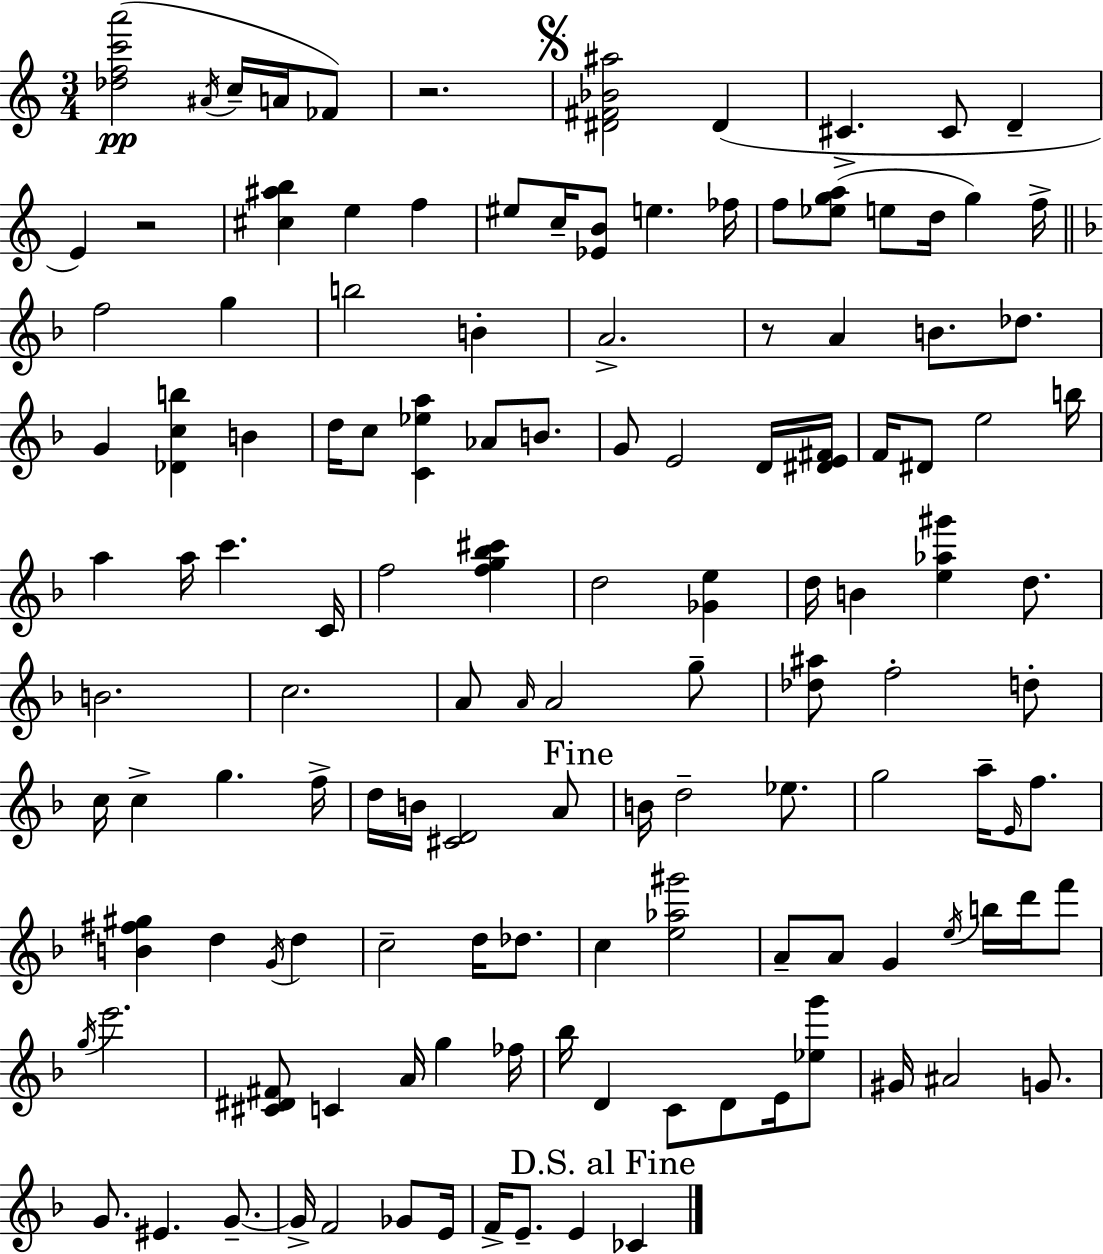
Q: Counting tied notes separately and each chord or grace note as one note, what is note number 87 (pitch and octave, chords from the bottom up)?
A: D5